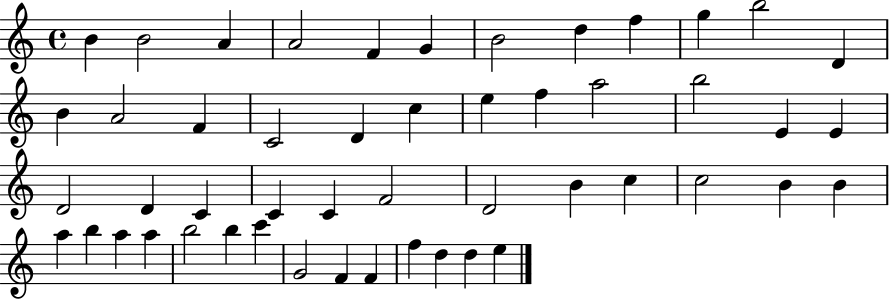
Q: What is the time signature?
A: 4/4